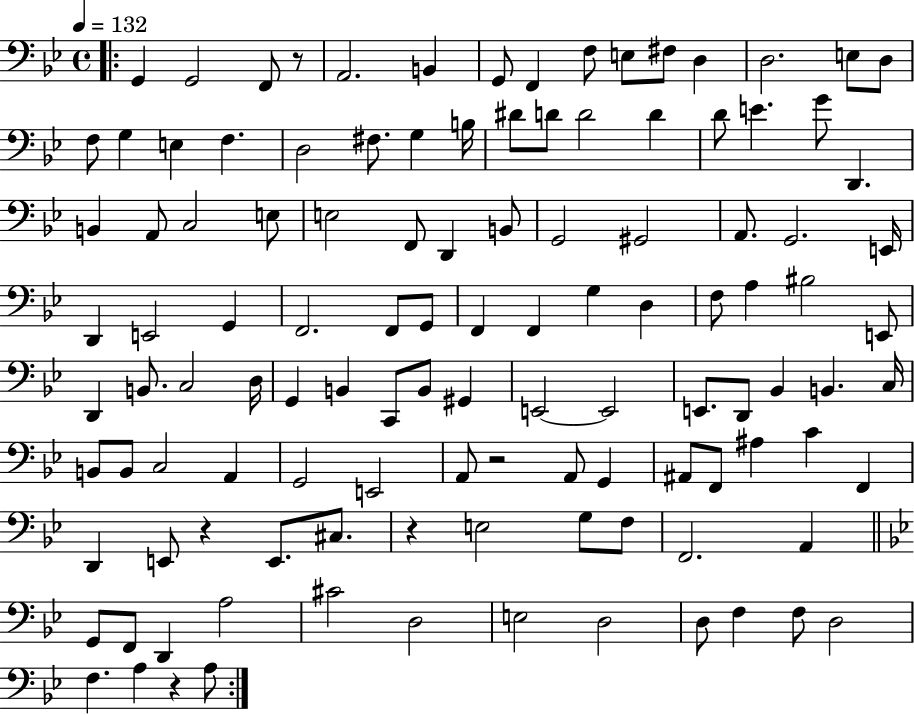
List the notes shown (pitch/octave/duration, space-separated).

G2/q G2/h F2/e R/e A2/h. B2/q G2/e F2/q F3/e E3/e F#3/e D3/q D3/h. E3/e D3/e F3/e G3/q E3/q F3/q. D3/h F#3/e. G3/q B3/s D#4/e D4/e D4/h D4/q D4/e E4/q. G4/e D2/q. B2/q A2/e C3/h E3/e E3/h F2/e D2/q B2/e G2/h G#2/h A2/e. G2/h. E2/s D2/q E2/h G2/q F2/h. F2/e G2/e F2/q F2/q G3/q D3/q F3/e A3/q B#3/h E2/e D2/q B2/e. C3/h D3/s G2/q B2/q C2/e B2/e G#2/q E2/h E2/h E2/e. D2/e Bb2/q B2/q. C3/s B2/e B2/e C3/h A2/q G2/h E2/h A2/e R/h A2/e G2/q A#2/e F2/e A#3/q C4/q F2/q D2/q E2/e R/q E2/e. C#3/e. R/q E3/h G3/e F3/e F2/h. A2/q G2/e F2/e D2/q A3/h C#4/h D3/h E3/h D3/h D3/e F3/q F3/e D3/h F3/q. A3/q R/q A3/e